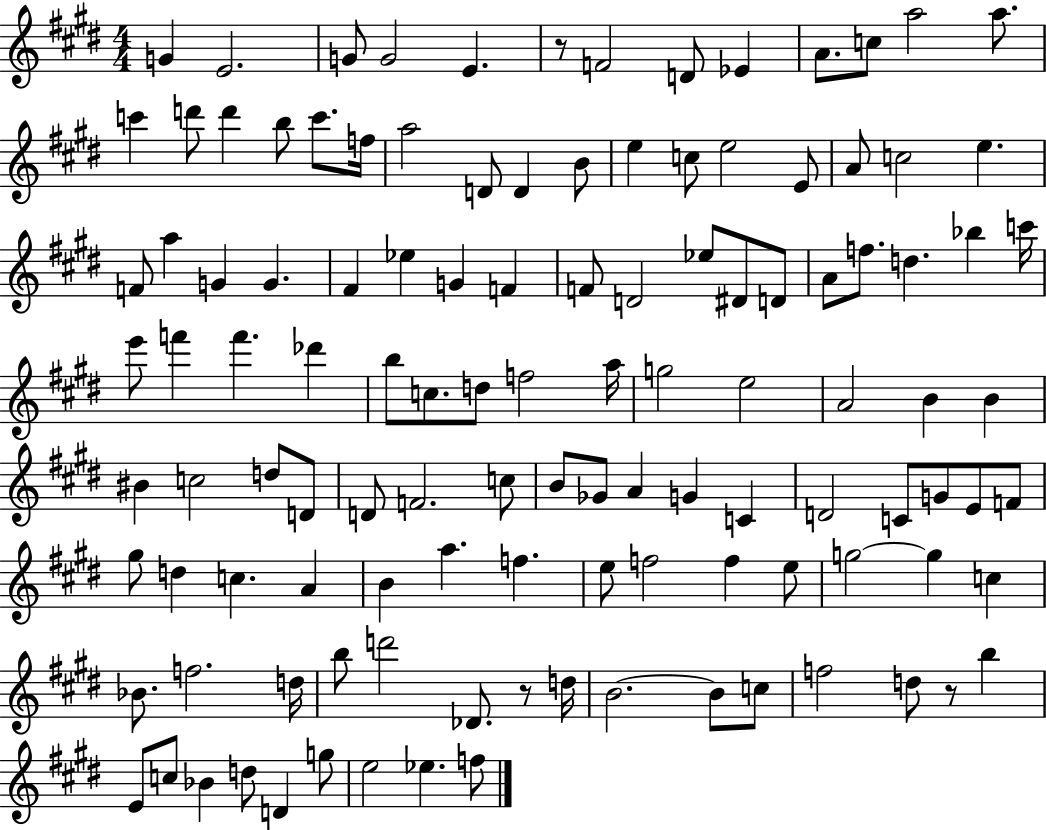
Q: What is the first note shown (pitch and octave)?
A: G4